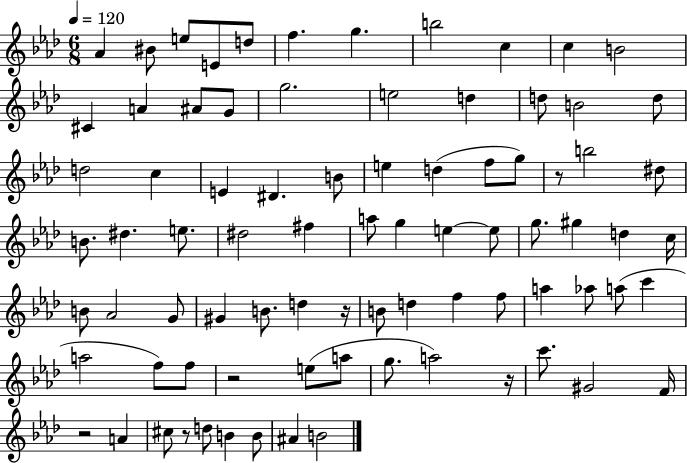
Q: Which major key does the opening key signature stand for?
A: Ab major